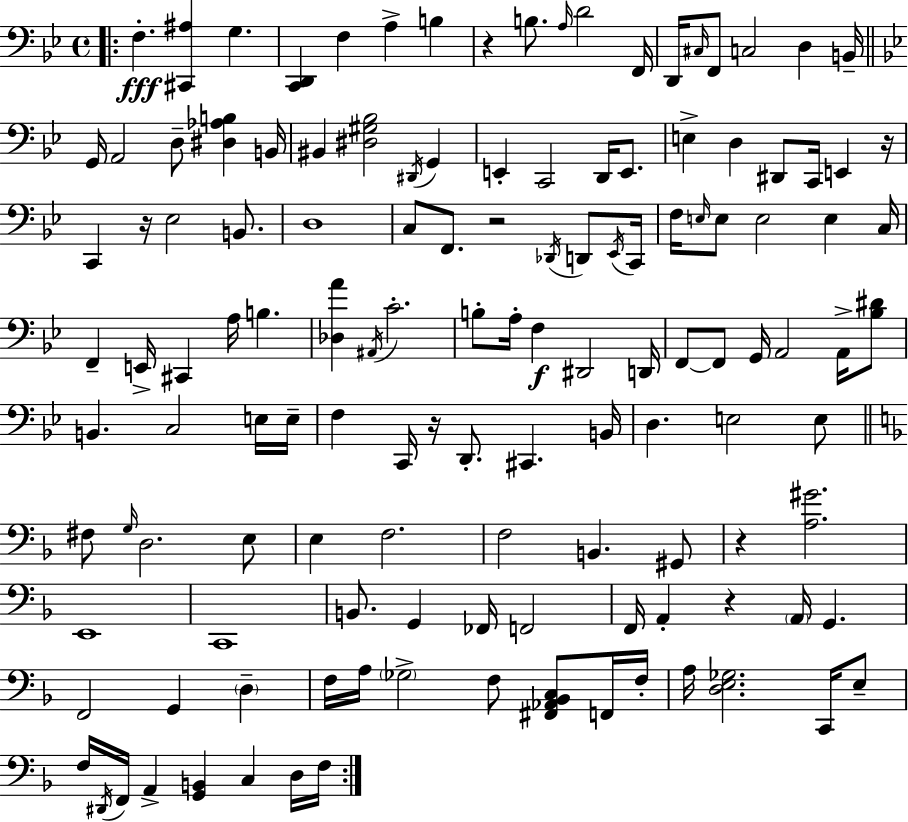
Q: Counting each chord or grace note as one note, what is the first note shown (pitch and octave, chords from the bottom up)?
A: F3